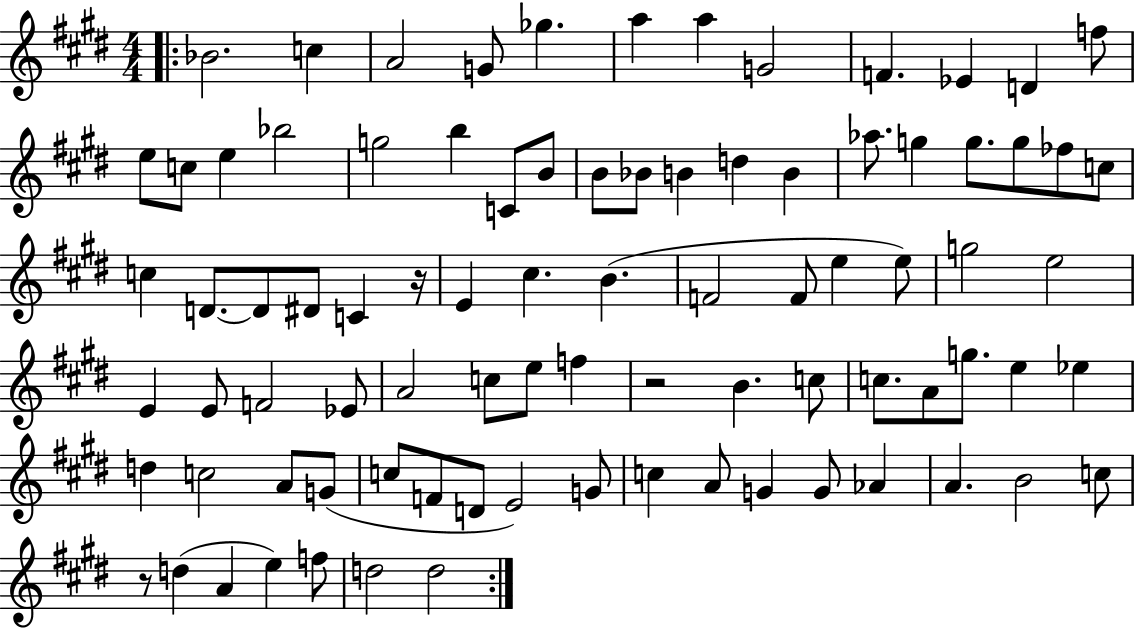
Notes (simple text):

Bb4/h. C5/q A4/h G4/e Gb5/q. A5/q A5/q G4/h F4/q. Eb4/q D4/q F5/e E5/e C5/e E5/q Bb5/h G5/h B5/q C4/e B4/e B4/e Bb4/e B4/q D5/q B4/q Ab5/e. G5/q G5/e. G5/e Fb5/e C5/e C5/q D4/e. D4/e D#4/e C4/q R/s E4/q C#5/q. B4/q. F4/h F4/e E5/q E5/e G5/h E5/h E4/q E4/e F4/h Eb4/e A4/h C5/e E5/e F5/q R/h B4/q. C5/e C5/e. A4/e G5/e. E5/q Eb5/q D5/q C5/h A4/e G4/e C5/e F4/e D4/e E4/h G4/e C5/q A4/e G4/q G4/e Ab4/q A4/q. B4/h C5/e R/e D5/q A4/q E5/q F5/e D5/h D5/h